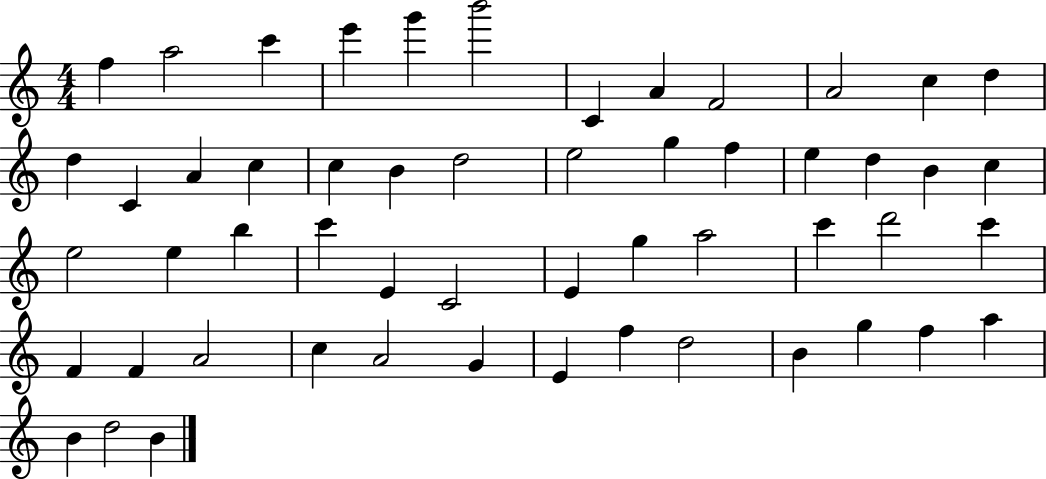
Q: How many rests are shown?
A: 0